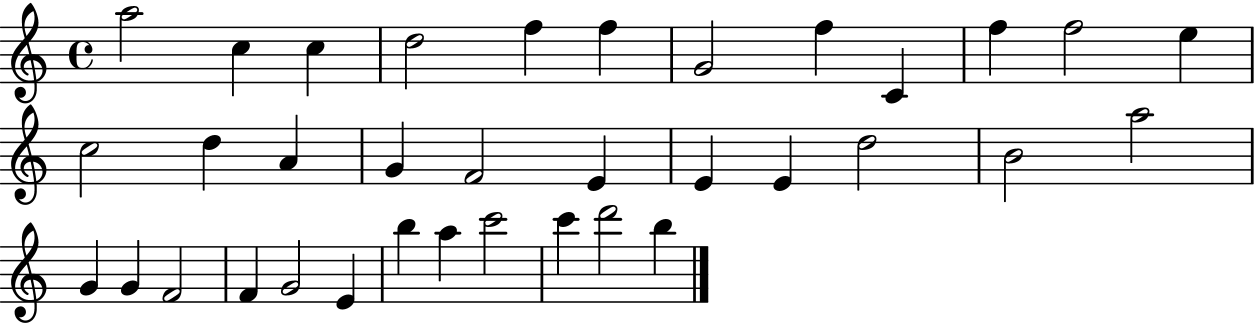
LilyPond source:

{
  \clef treble
  \time 4/4
  \defaultTimeSignature
  \key c \major
  a''2 c''4 c''4 | d''2 f''4 f''4 | g'2 f''4 c'4 | f''4 f''2 e''4 | \break c''2 d''4 a'4 | g'4 f'2 e'4 | e'4 e'4 d''2 | b'2 a''2 | \break g'4 g'4 f'2 | f'4 g'2 e'4 | b''4 a''4 c'''2 | c'''4 d'''2 b''4 | \break \bar "|."
}